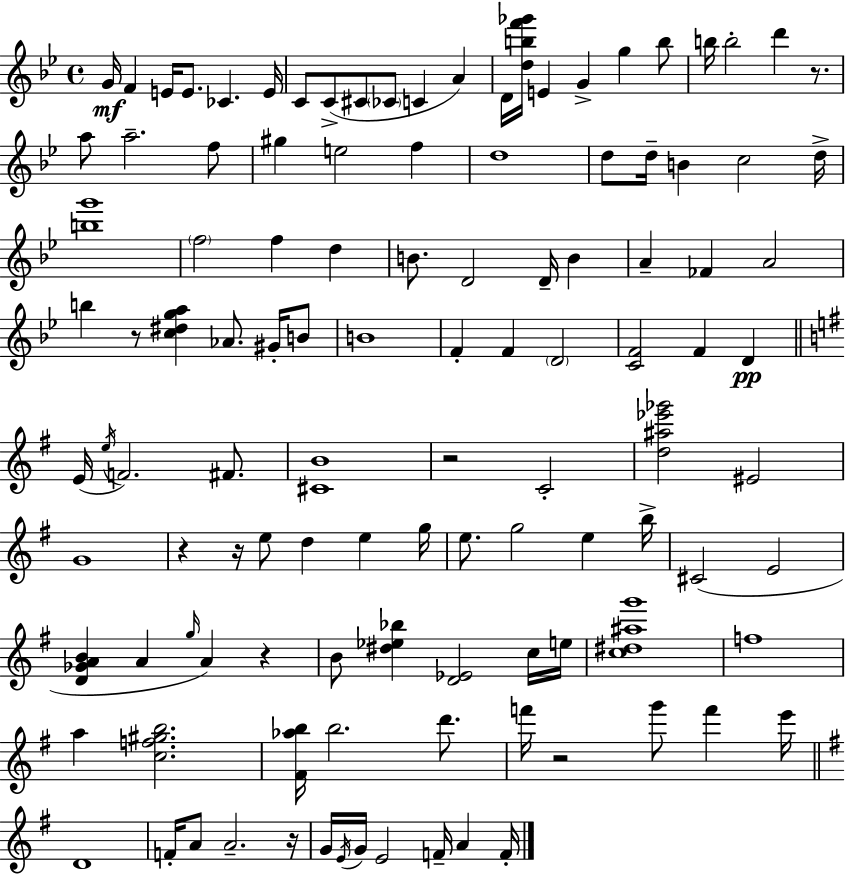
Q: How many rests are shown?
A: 8